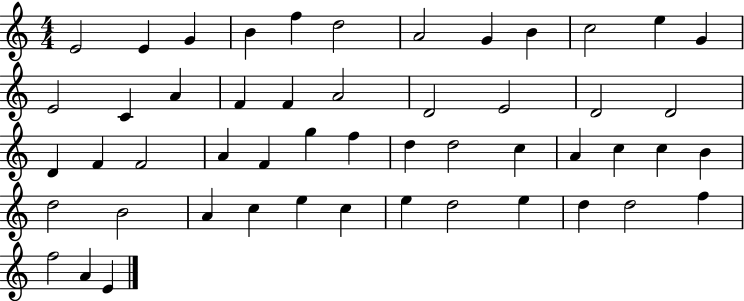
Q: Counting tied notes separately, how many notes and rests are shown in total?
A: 51